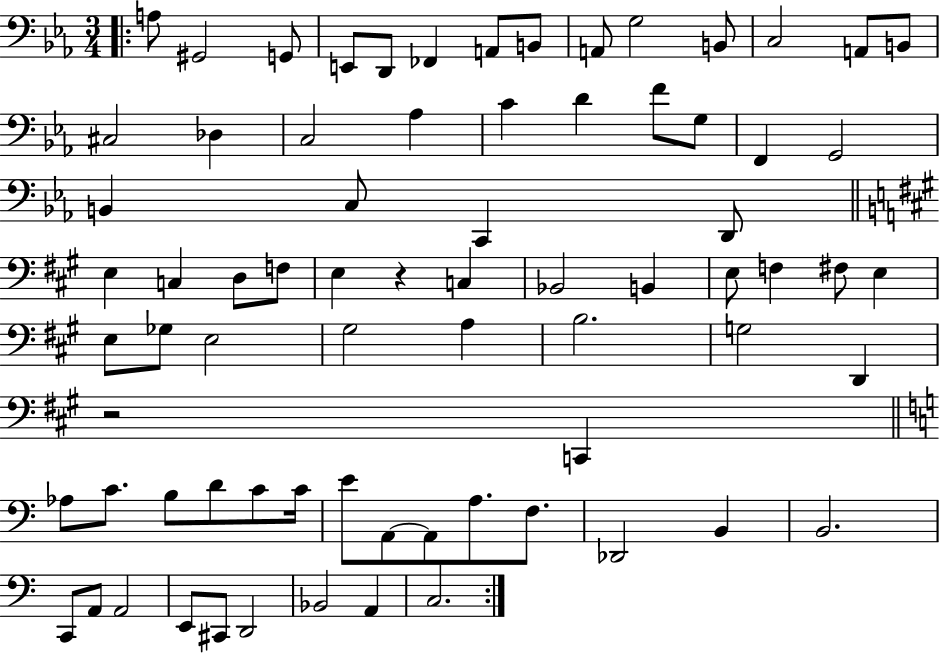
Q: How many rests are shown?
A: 2